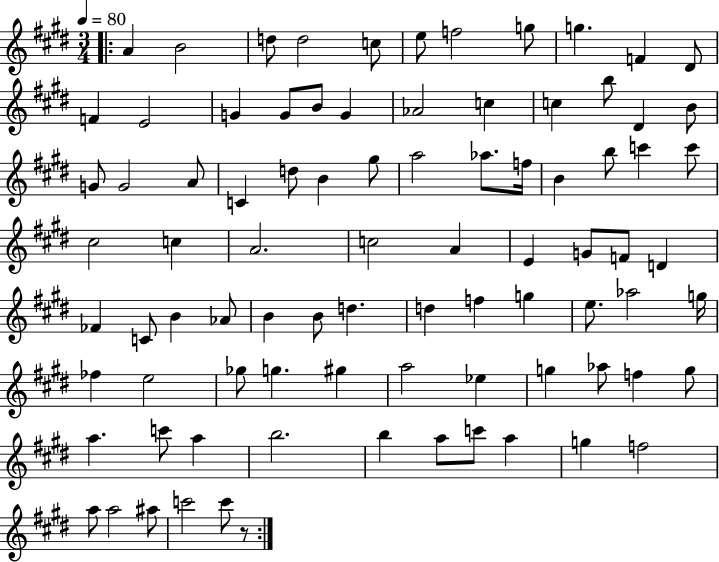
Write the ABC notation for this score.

X:1
T:
M:3/4
L:1/8
Q:1/4=80
K:E
|: A2 B4 | =d =d4 =c | e =f4 =g | =g3 =F2 D |
=F2 E4 | =G2 =G B =G2 | _A4 =c2 | =c2 b D2 B |
=G =G4 A | =C2 =d B2 g | a4 _a3/2 =f/2 | B2 b =c'2 =c' |
c4 =c2 | A6 | =c4 A2 | E2 =G =F =D2 |
_F2 =C B2 _A | B2 B =d3 | =d2 =f2 =g2 | e3/2 _a4 =g/2 |
_f2 e4 | _g =g3 ^g2 | a4 _e2 | =g2 _a =f2 =g |
a3 =c' a2 | b6 | b2 a =c' a2 | =g2 =f4 |
a a4 ^a | =c'4 =c' z :|